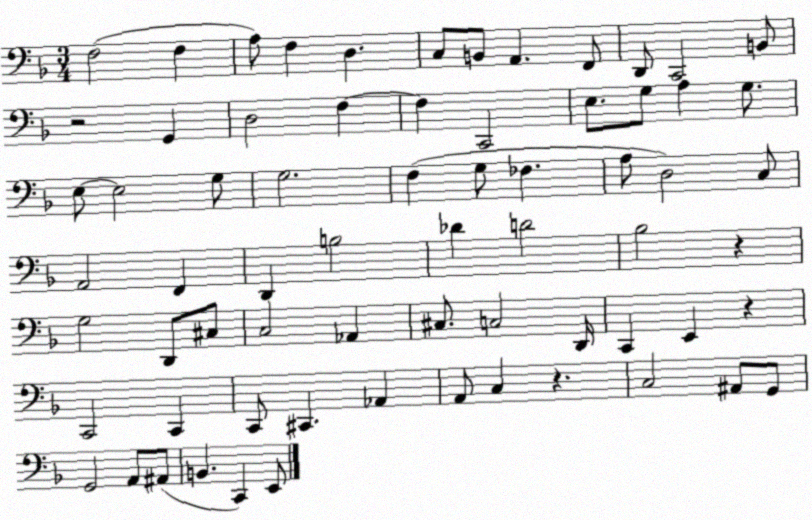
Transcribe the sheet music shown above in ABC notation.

X:1
T:
M:3/4
L:1/8
K:F clef=bass
(F,4 F,2 | A,) F,2 D,3 | C, =B,, A,,3 F,, | D,, C,,4 =B,, |
z4 G,,2 | D,4 F,2- | F,2 C,,4 | E,3/2 G, A,2 G,3/2 |
E,- E,4 G, | G,6 | (F,2 G, _F,3 | A, D,4) C, |
A,,4 F,,2 | D,,2 =B,4 | _D2 =D4 | B,4 z2 |
G,4 D,, ^C, | C,4 _A,,2 | ^C,3/2 =C,4 D,,/2 | C,,2 E,,2 z2 |
C,,4 C,,2 | C,, ^C,,3 _A,,2 | A,, C,2 z3 | C,4 ^A,, G,, |
G,,4 A,, (^A,, | =B,,3 C,,2) E,, |]